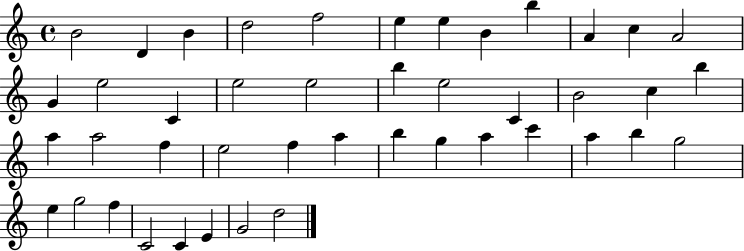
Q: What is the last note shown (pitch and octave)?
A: D5